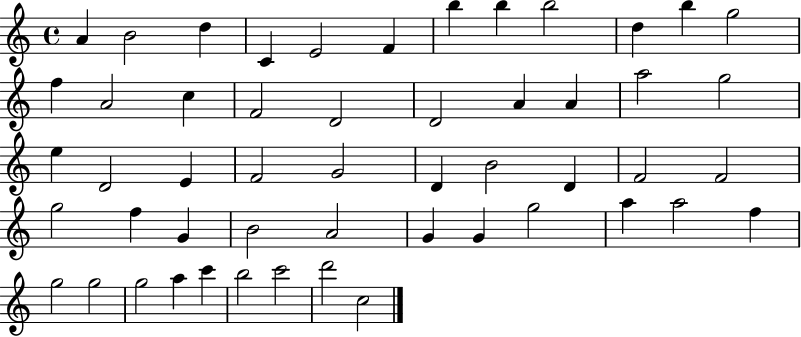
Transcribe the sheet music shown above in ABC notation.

X:1
T:
M:C
L:1/8
K:C
A2 B4 d2 | C2 E4 F2 | b2 b2 b4 | d2 b2 g4 |
f2 A4 c2 | F4 D4 | D4 A2 A2 | a4 g4 |
e2 D4 E2 | F4 G4 | D2 B4 D2 | F4 F4 |
g4 f2 G2 | B4 A4 | G2 G2 g4 | a2 a4 f2 |
g4 g4 | g4 a2 c'2 | b4 c'4 | d'4 c4 |]